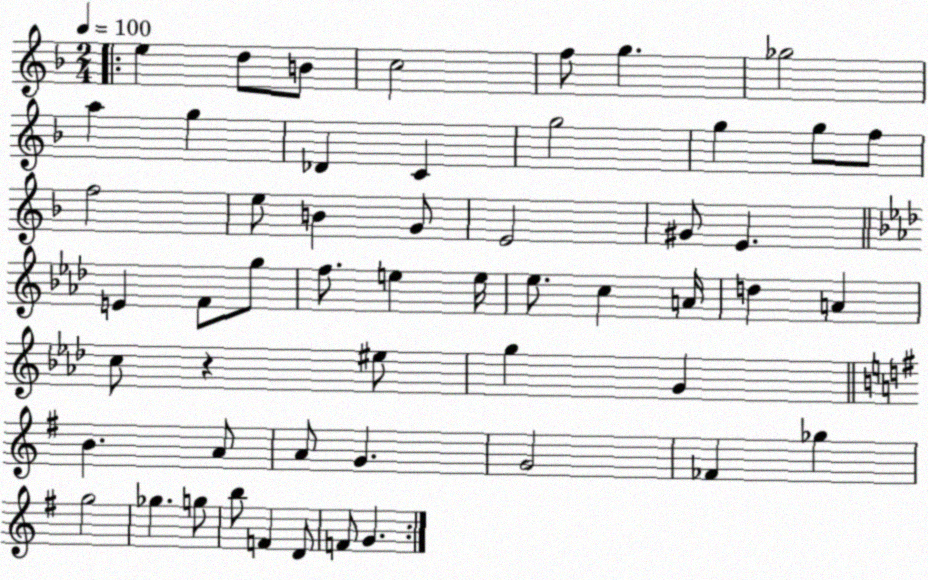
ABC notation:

X:1
T:
M:2/4
L:1/8
Q:1/4=100
K:F
|: e2 d =B | c4 | f g3 | _g4 |
a2 g2 | _D2 C2 | g4 | g2 g f |
f4 | e =B2 G | E4 | ^G E3 ||
K:Fm
=E2 F g | f3/2 =e2 =e/2 | e3/2 c2 =A/2 | =d2 =A2 |
c z2 ^e | g2 G2 ||
K:G
B3 A | A G3 | G4 | _F2 _g2 |
g4 | _g3 =g | b =F2 D | =F G3 :|